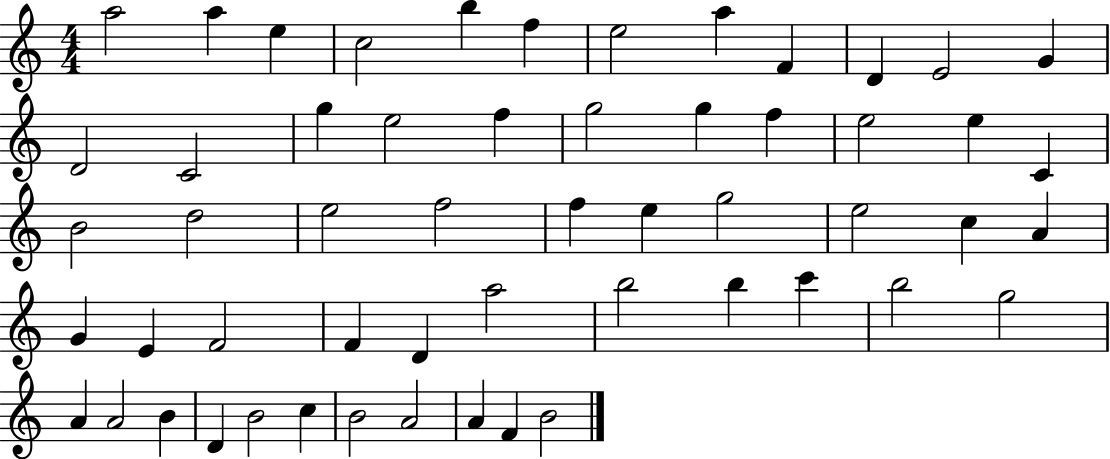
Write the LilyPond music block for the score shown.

{
  \clef treble
  \numericTimeSignature
  \time 4/4
  \key c \major
  a''2 a''4 e''4 | c''2 b''4 f''4 | e''2 a''4 f'4 | d'4 e'2 g'4 | \break d'2 c'2 | g''4 e''2 f''4 | g''2 g''4 f''4 | e''2 e''4 c'4 | \break b'2 d''2 | e''2 f''2 | f''4 e''4 g''2 | e''2 c''4 a'4 | \break g'4 e'4 f'2 | f'4 d'4 a''2 | b''2 b''4 c'''4 | b''2 g''2 | \break a'4 a'2 b'4 | d'4 b'2 c''4 | b'2 a'2 | a'4 f'4 b'2 | \break \bar "|."
}